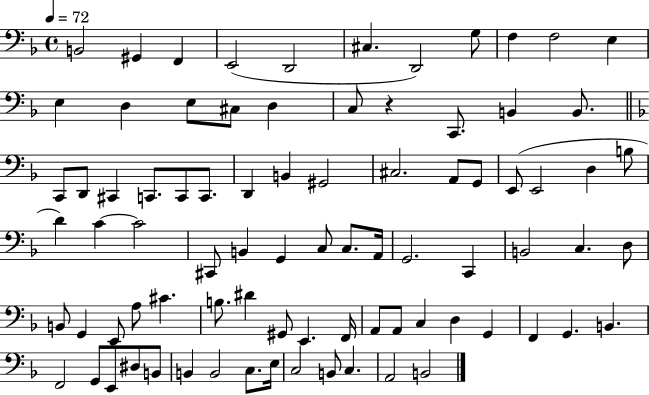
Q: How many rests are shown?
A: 1